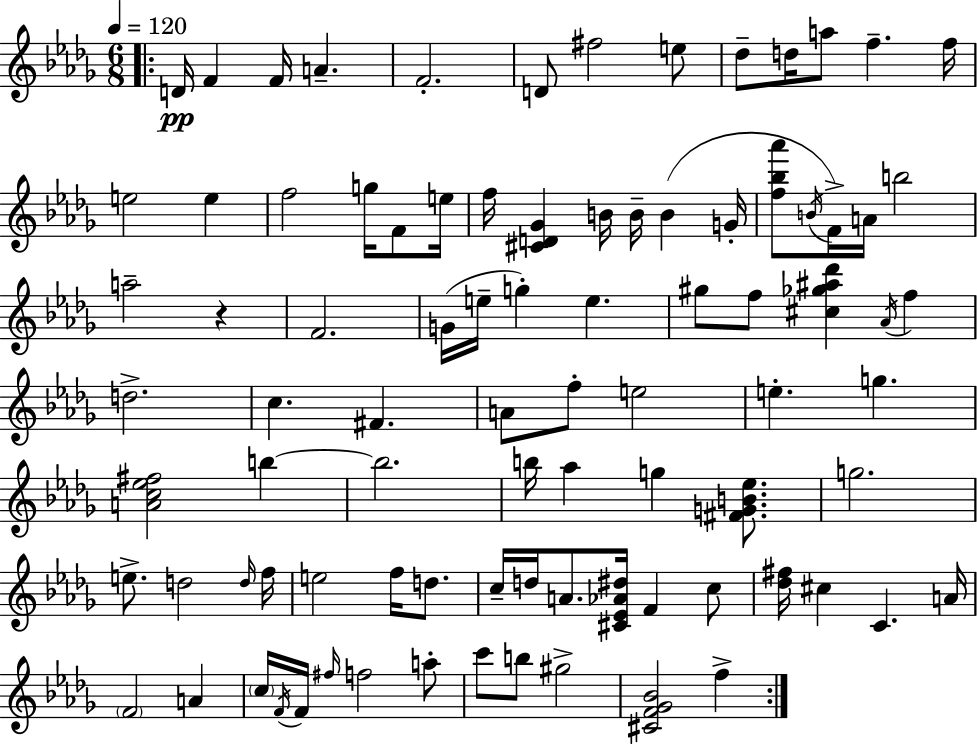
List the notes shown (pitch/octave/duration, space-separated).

D4/s F4/q F4/s A4/q. F4/h. D4/e F#5/h E5/e Db5/e D5/s A5/e F5/q. F5/s E5/h E5/q F5/h G5/s F4/e E5/s F5/s [C#4,D4,Gb4]/q B4/s B4/s B4/q G4/s [F5,Bb5,Ab6]/e {B4/s} F4/s A4/s B5/h A5/h R/q F4/h. G4/s E5/s G5/q E5/q. G#5/e F5/e [C#5,Gb5,A#5,Db6]/q {Ab4/s} F5/q D5/h. C5/q. F#4/q. A4/e F5/e E5/h E5/q. G5/q. [A4,C5,Eb5,F#5]/h B5/q B5/h. B5/s Ab5/q G5/q [F#4,G4,B4,Eb5]/e. G5/h. E5/e. D5/h {D5/s} F5/s E5/h F5/s D5/e. C5/s D5/s A4/e. [C#4,Eb4,Ab4,D#5]/s F4/q C5/e [Db5,F#5]/s C#5/q C4/q. A4/s F4/h A4/q C5/s {F4/s} F4/s {F#5/s} F5/h A5/e C6/e B5/e G#5/h [C#4,F4,Gb4,Bb4]/h F5/q